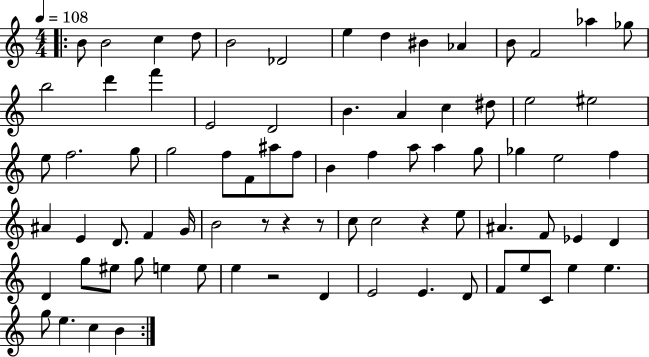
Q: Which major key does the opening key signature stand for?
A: C major